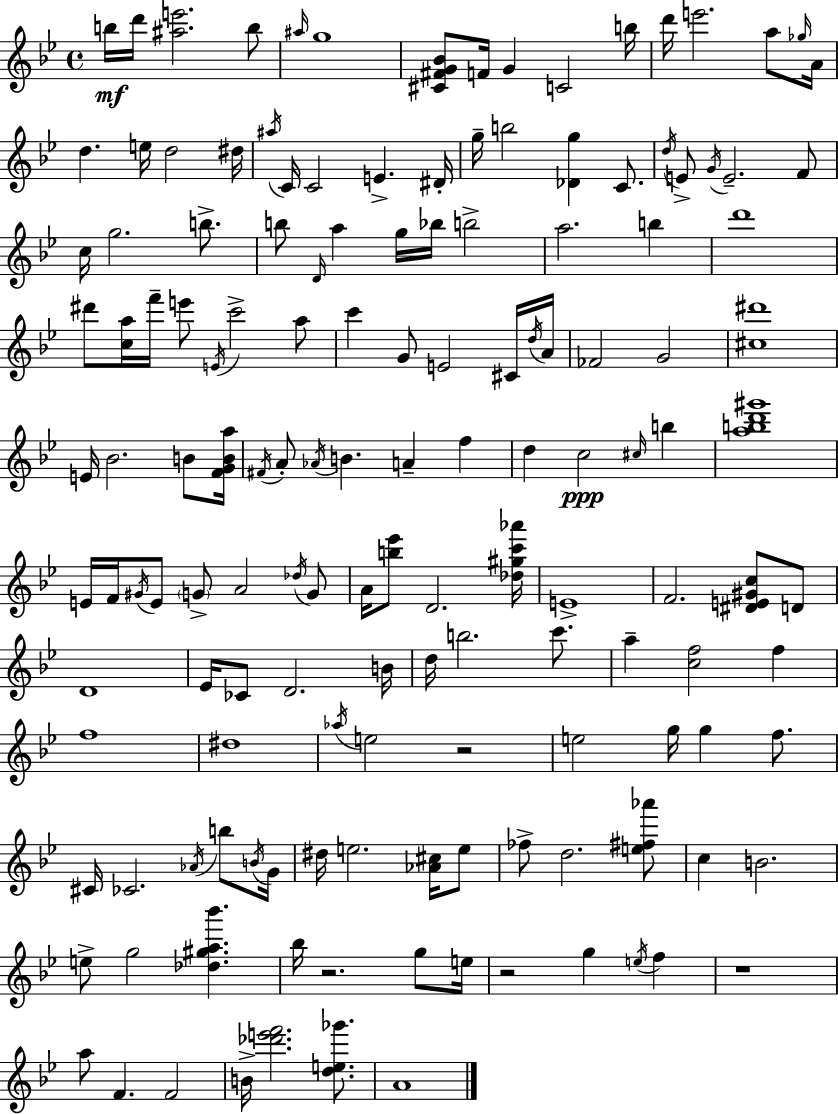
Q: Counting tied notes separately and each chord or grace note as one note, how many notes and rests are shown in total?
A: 147